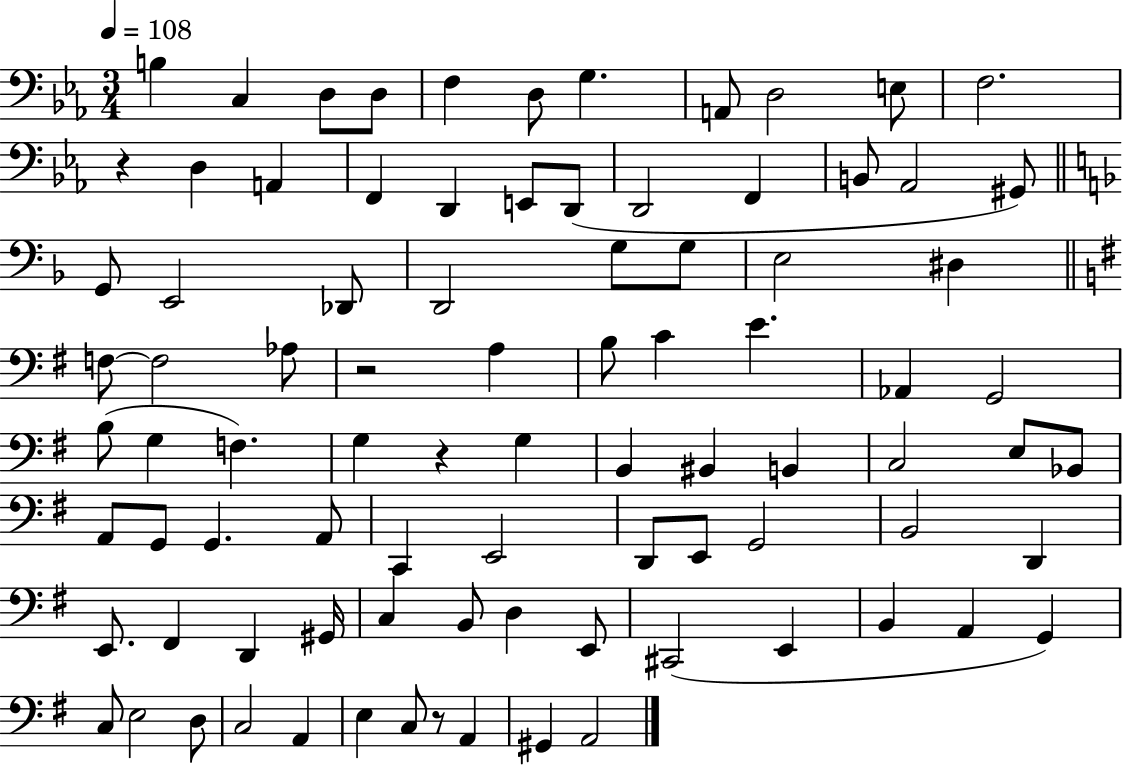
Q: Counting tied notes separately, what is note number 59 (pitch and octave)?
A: G2